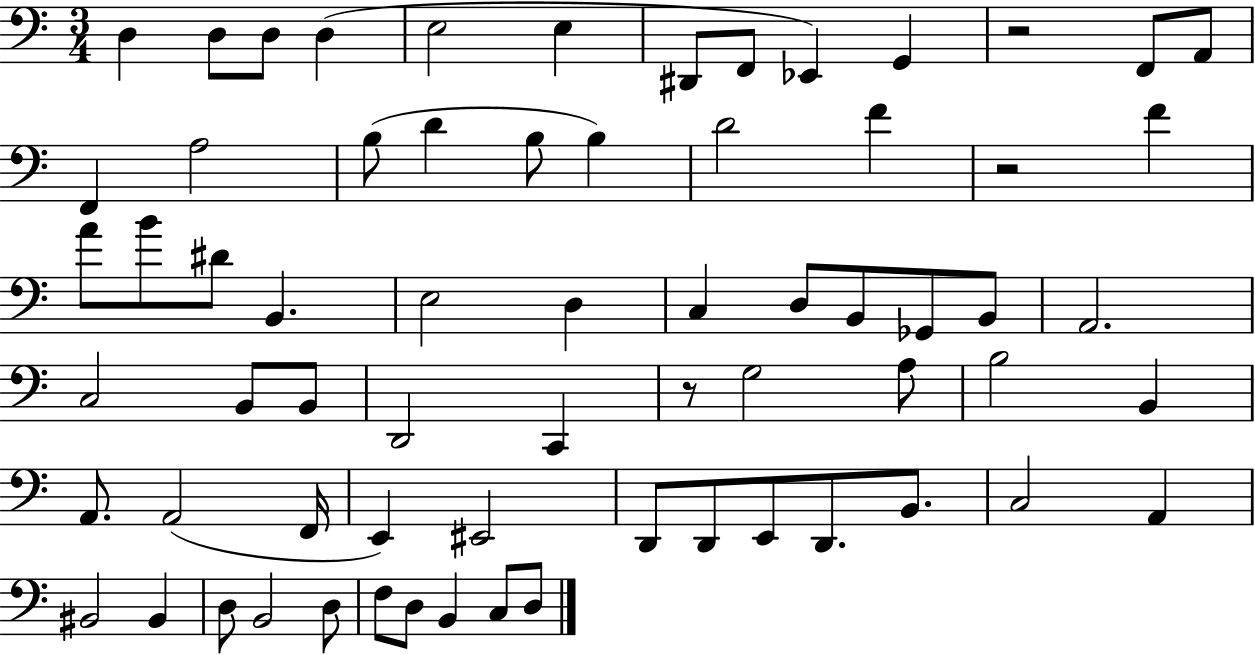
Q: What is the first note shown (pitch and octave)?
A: D3